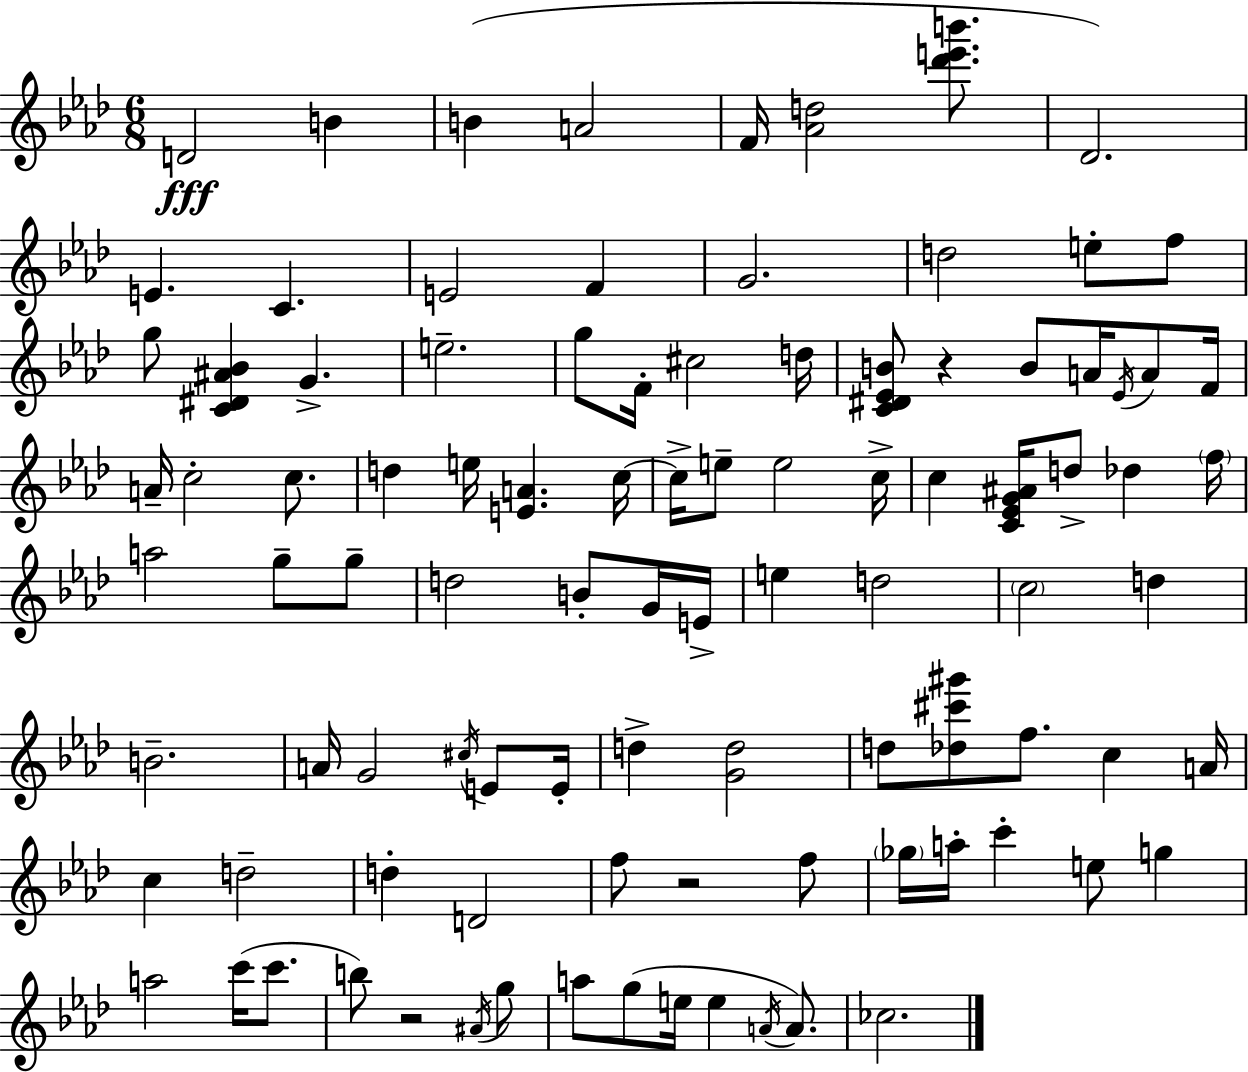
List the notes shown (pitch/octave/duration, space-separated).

D4/h B4/q B4/q A4/h F4/s [Ab4,D5]/h [Db6,E6,B6]/e. Db4/h. E4/q. C4/q. E4/h F4/q G4/h. D5/h E5/e F5/e G5/e [C4,D#4,A#4,Bb4]/q G4/q. E5/h. G5/e F4/s C#5/h D5/s [C4,D#4,Eb4,B4]/e R/q B4/e A4/s {Eb4/s} A4/e F4/s A4/s C5/h C5/e. D5/q E5/s [E4,A4]/q. C5/s C5/s E5/e E5/h C5/s C5/q [C4,Eb4,G4,A#4]/s D5/e Db5/q F5/s A5/h G5/e G5/e D5/h B4/e G4/s E4/s E5/q D5/h C5/h D5/q B4/h. A4/s G4/h {C#5/s} E4/e E4/s D5/q [G4,D5]/h D5/e [Db5,C#6,G#6]/e F5/e. C5/q A4/s C5/q D5/h D5/q D4/h F5/e R/h F5/e Gb5/s A5/s C6/q E5/e G5/q A5/h C6/s C6/e. B5/e R/h {A#4/s} G5/e A5/e G5/e E5/s E5/q {A4/s} A4/e. Cb5/h.